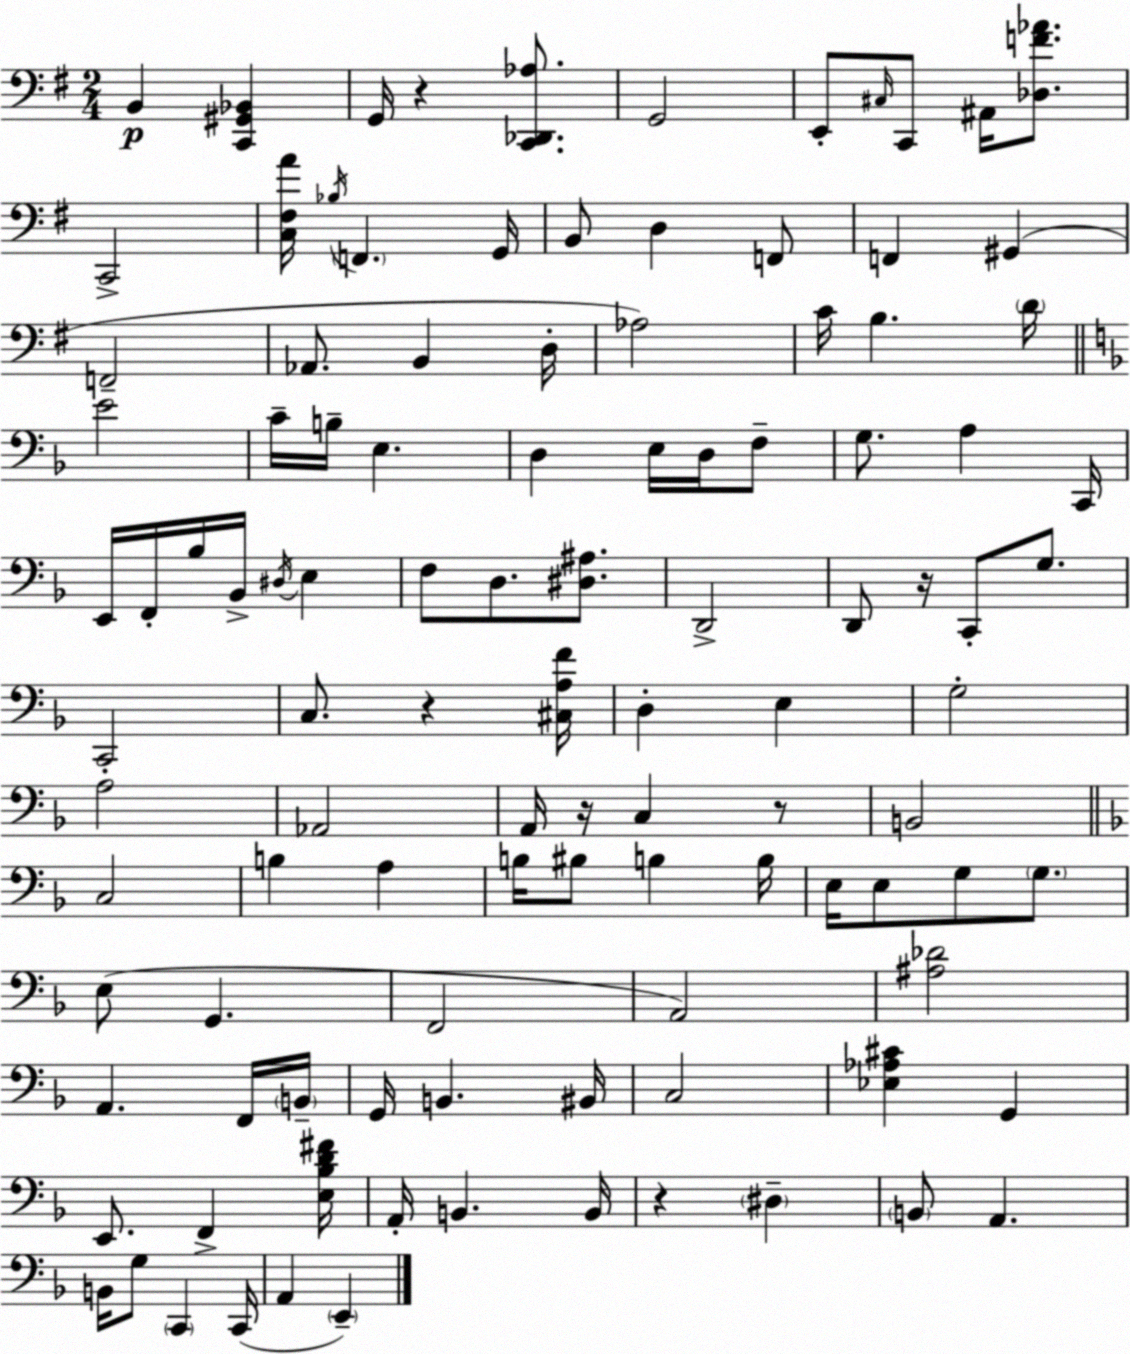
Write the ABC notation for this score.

X:1
T:
M:2/4
L:1/8
K:Em clef=bass
!p!B,,2 [C,,^G,,_B,,]2 | G,,/2 z2 [C,,_D,,_A,]3/2 | G,,4 | .E,, {^C,/2} =C,, ^A,,/2 [_D,=F_A]3/2 |
!accent!C,,4 | [C,F,A]/2 {/_B,/2} =F,,3 G,,/2 | B,, D,2 =F,, | =F,,2 (^G,,2 |
!tenuto!=F,,4 | _A,,3/2 B,,2 .D,/2 | _A,4) | C/2 B,3 D/2 ||
K:Dm clef=bass
E4 | !tenuto!C/2 !tenuto!=B,/2 E,3 | D,2 E,/2 D,/2 !tenuto!F, | G,3/2 A,2 C,,/2 |
E,,/2 .F,,/2 B,/2 !accent!B,,/2 {/^D,/2} E,2 | F, D,3/2 [^D,^A,]3/2 | !accent!D,,4 | D,, z/2 .C,, G,3/2 |
.C,,4 | C,3/2 z2 [^C,A,F]/2 | .D,2 E,2 | .G,4 |
A,4 | _A,,4 | A,,/2 z/2 C,2 z | =B,,4 ||
K:F clef=bass
C,4 | =B,2 A,2 | =B,/2 ^B, =B,2 =B,/2 | E,/2 E, G, G,3/2 |
(E, G,,3 | F,,4 | A,,4) | [^A,_D]4 |
A,,3 F,,/2 !tenuto!=B,,/2 | G,,/2 =B,,3 ^B,,/2 | C,4 | [_E,_A,^C]2 G,,2 |
E,,3/2 !accent!F,,2 [E,B,D^F]/2 | .A,,/2 =B,,3 =B,,/2 | z2 !tenuto!^D,2 | =B,, A,,3 |
=B,,/2 G, C,,2 (C,,/2 | A,,2 !tenuto!E,,2) |]